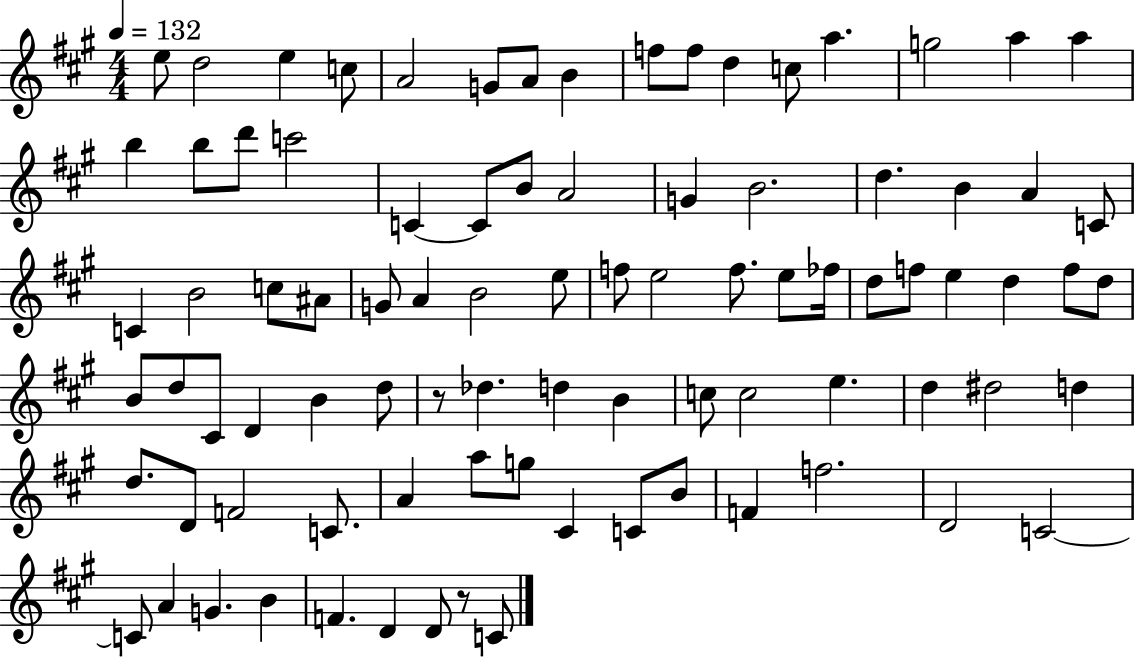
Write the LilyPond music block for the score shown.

{
  \clef treble
  \numericTimeSignature
  \time 4/4
  \key a \major
  \tempo 4 = 132
  e''8 d''2 e''4 c''8 | a'2 g'8 a'8 b'4 | f''8 f''8 d''4 c''8 a''4. | g''2 a''4 a''4 | \break b''4 b''8 d'''8 c'''2 | c'4~ c'8 b'8 a'2 | g'4 b'2. | d''4. b'4 a'4 c'8 | \break c'4 b'2 c''8 ais'8 | g'8 a'4 b'2 e''8 | f''8 e''2 f''8. e''8 fes''16 | d''8 f''8 e''4 d''4 f''8 d''8 | \break b'8 d''8 cis'8 d'4 b'4 d''8 | r8 des''4. d''4 b'4 | c''8 c''2 e''4. | d''4 dis''2 d''4 | \break d''8. d'8 f'2 c'8. | a'4 a''8 g''8 cis'4 c'8 b'8 | f'4 f''2. | d'2 c'2~ | \break c'8 a'4 g'4. b'4 | f'4. d'4 d'8 r8 c'8 | \bar "|."
}